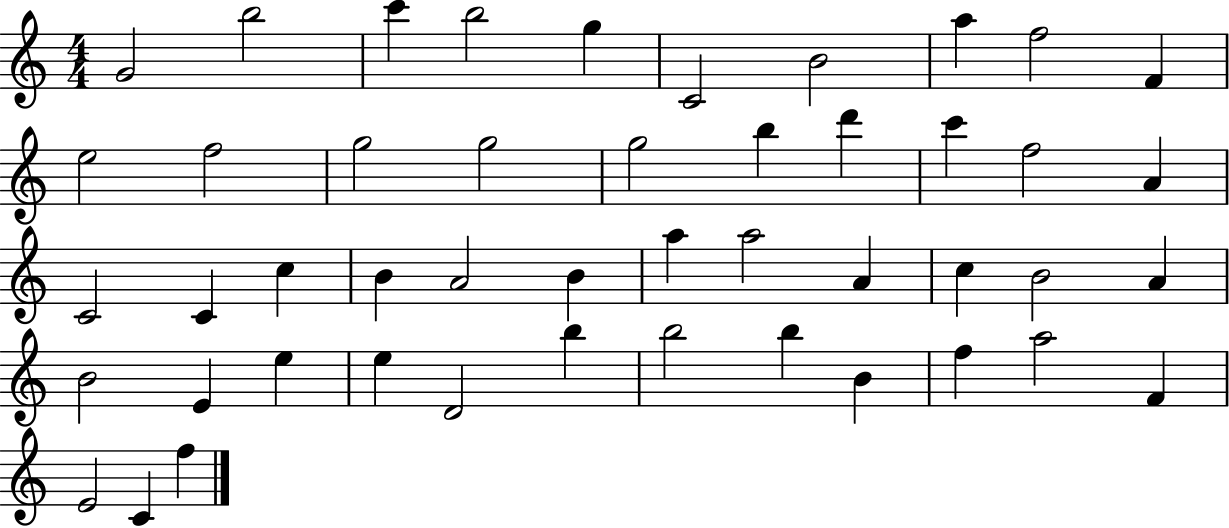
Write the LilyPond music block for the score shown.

{
  \clef treble
  \numericTimeSignature
  \time 4/4
  \key c \major
  g'2 b''2 | c'''4 b''2 g''4 | c'2 b'2 | a''4 f''2 f'4 | \break e''2 f''2 | g''2 g''2 | g''2 b''4 d'''4 | c'''4 f''2 a'4 | \break c'2 c'4 c''4 | b'4 a'2 b'4 | a''4 a''2 a'4 | c''4 b'2 a'4 | \break b'2 e'4 e''4 | e''4 d'2 b''4 | b''2 b''4 b'4 | f''4 a''2 f'4 | \break e'2 c'4 f''4 | \bar "|."
}